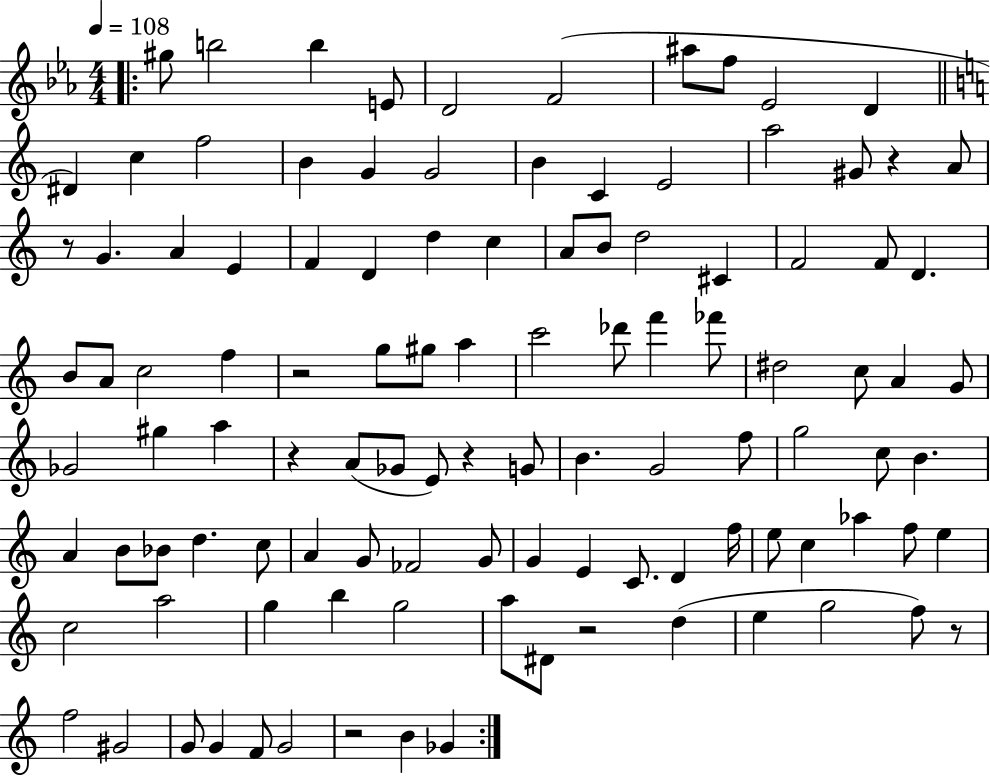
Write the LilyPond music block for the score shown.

{
  \clef treble
  \numericTimeSignature
  \time 4/4
  \key ees \major
  \tempo 4 = 108
  \repeat volta 2 { \bar ".|:" gis''8 b''2 b''4 e'8 | d'2 f'2( | ais''8 f''8 ees'2 d'4 | \bar "||" \break \key c \major dis'4) c''4 f''2 | b'4 g'4 g'2 | b'4 c'4 e'2 | a''2 gis'8 r4 a'8 | \break r8 g'4. a'4 e'4 | f'4 d'4 d''4 c''4 | a'8 b'8 d''2 cis'4 | f'2 f'8 d'4. | \break b'8 a'8 c''2 f''4 | r2 g''8 gis''8 a''4 | c'''2 des'''8 f'''4 fes'''8 | dis''2 c''8 a'4 g'8 | \break ges'2 gis''4 a''4 | r4 a'8( ges'8 e'8) r4 g'8 | b'4. g'2 f''8 | g''2 c''8 b'4. | \break a'4 b'8 bes'8 d''4. c''8 | a'4 g'8 fes'2 g'8 | g'4 e'4 c'8. d'4 f''16 | e''8 c''4 aes''4 f''8 e''4 | \break c''2 a''2 | g''4 b''4 g''2 | a''8 dis'8 r2 d''4( | e''4 g''2 f''8) r8 | \break f''2 gis'2 | g'8 g'4 f'8 g'2 | r2 b'4 ges'4 | }
}